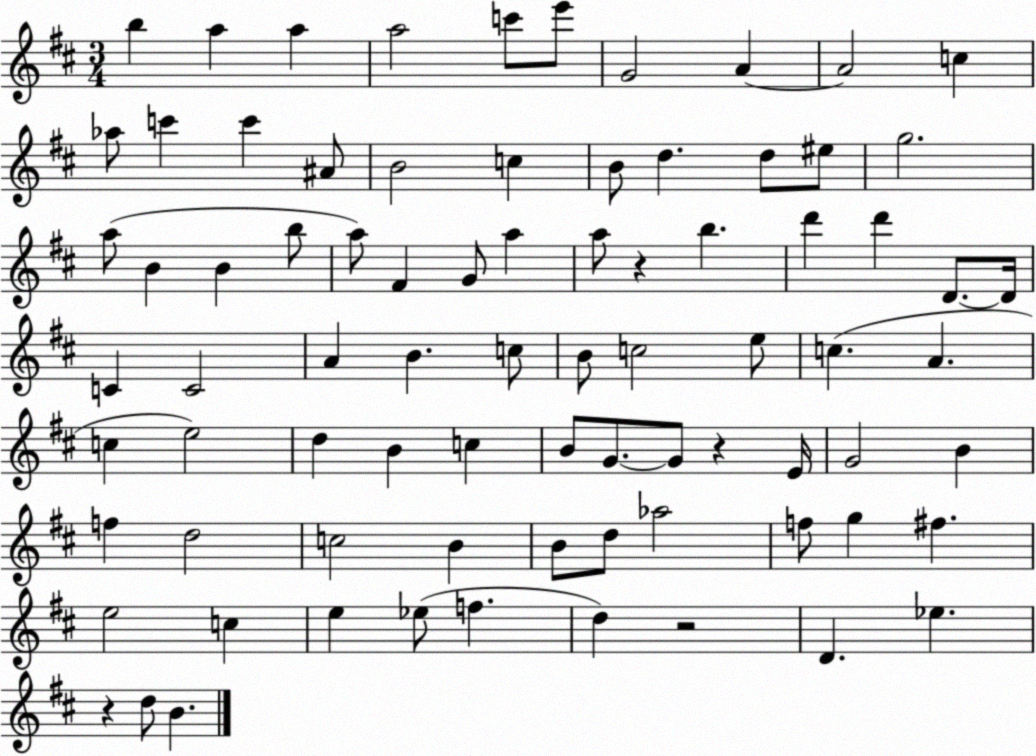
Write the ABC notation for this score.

X:1
T:
M:3/4
L:1/8
K:D
b2 a2 a2 | a4 =c' e' | G4 A2- | A4 =c2 |
_a =c'2 =c'2 ^A | B4 =c2 | B d3 d ^e | g6 |
(a B2 B2 b | a) F2 G a2 | a z2 b3 | d'2 d'2 D3/2- D/2 |
=C2 =C4 | A2 B3 =c | B =c4 e | (=c3 A3 |
=c2 e4) | d2 B2 =c2 | B G3/2- G z2 E/2 | G4 B2 |
=f2 d4 | =c4 B2 | B d _a4 | =f g2 ^f3 |
e4 =c2 | e2 (_e =f3 | d2) z4 | D3 _e3 |
z2 d B3 |]